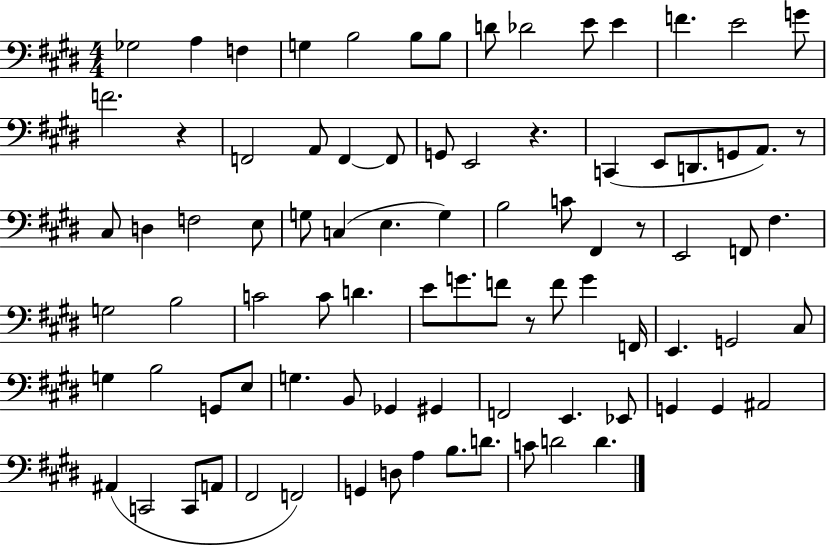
Gb3/h A3/q F3/q G3/q B3/h B3/e B3/e D4/e Db4/h E4/e E4/q F4/q. E4/h G4/e F4/h. R/q F2/h A2/e F2/q F2/e G2/e E2/h R/q. C2/q E2/e D2/e. G2/e A2/e. R/e C#3/e D3/q F3/h E3/e G3/e C3/q E3/q. G3/q B3/h C4/e F#2/q R/e E2/h F2/e F#3/q. G3/h B3/h C4/h C4/e D4/q. E4/e G4/e. F4/e R/e F4/e G4/q F2/s E2/q. G2/h C#3/e G3/q B3/h G2/e E3/e G3/q. B2/e Gb2/q G#2/q F2/h E2/q. Eb2/e G2/q G2/q A#2/h A#2/q C2/h C2/e A2/e F#2/h F2/h G2/q D3/e A3/q B3/e. D4/e. C4/e D4/h D4/q.